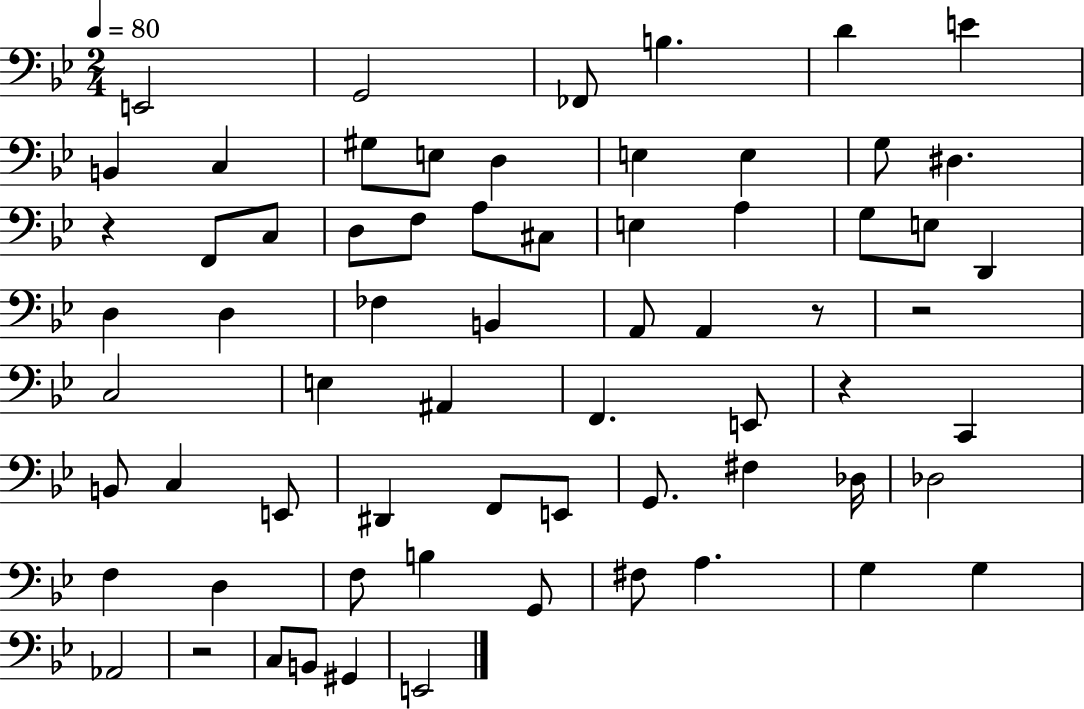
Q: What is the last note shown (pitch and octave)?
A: E2